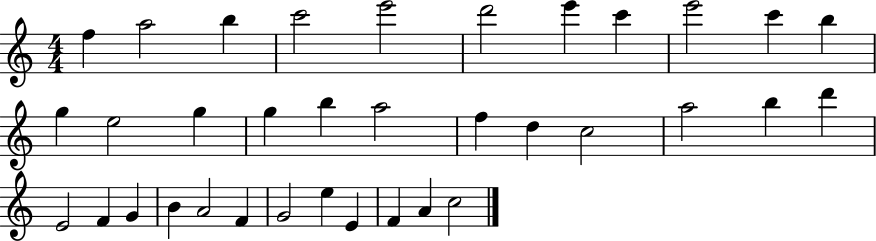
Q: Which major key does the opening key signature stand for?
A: C major